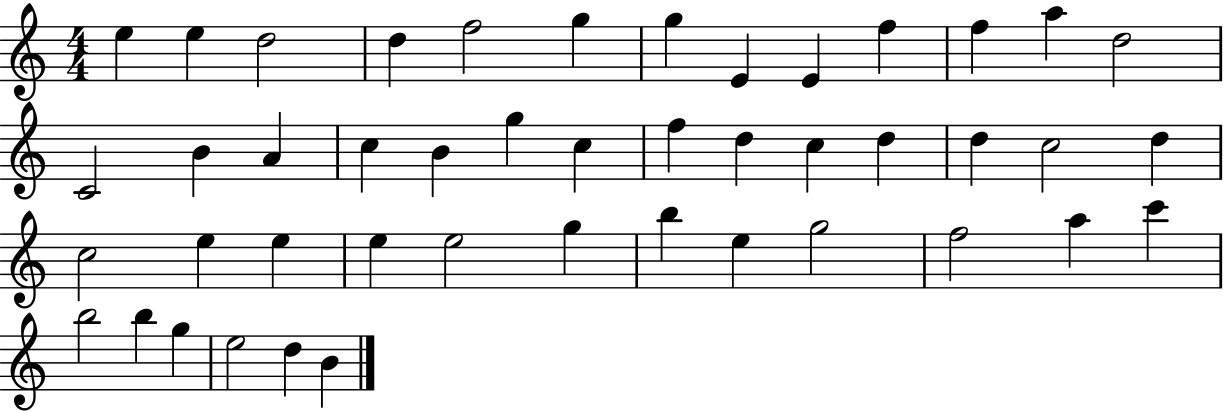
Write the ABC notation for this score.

X:1
T:
M:4/4
L:1/8
K:C
e2 e2 d4 | d2 f4 g2 | g2 E2 E2 f2 | f2 a2 d4 |
C4 B2 A2 | c2 B2 g2 c2 | f2 d2 c2 d2 | d2 c4 d2 |
c4 e2 e2 | e2 e4 g2 | b2 e2 g4 | f4 a2 c'2 |
b4 b2 g2 | e4 d2 B2 |]